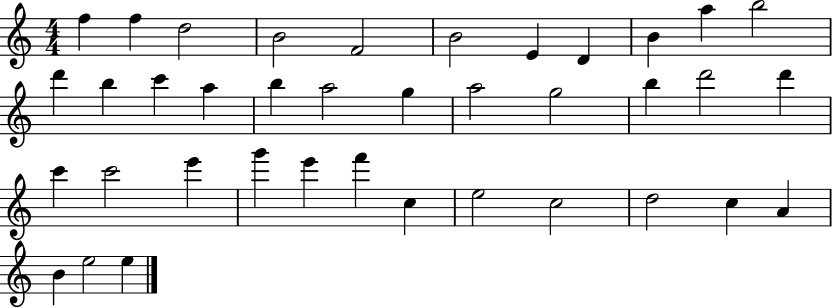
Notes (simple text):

F5/q F5/q D5/h B4/h F4/h B4/h E4/q D4/q B4/q A5/q B5/h D6/q B5/q C6/q A5/q B5/q A5/h G5/q A5/h G5/h B5/q D6/h D6/q C6/q C6/h E6/q G6/q E6/q F6/q C5/q E5/h C5/h D5/h C5/q A4/q B4/q E5/h E5/q